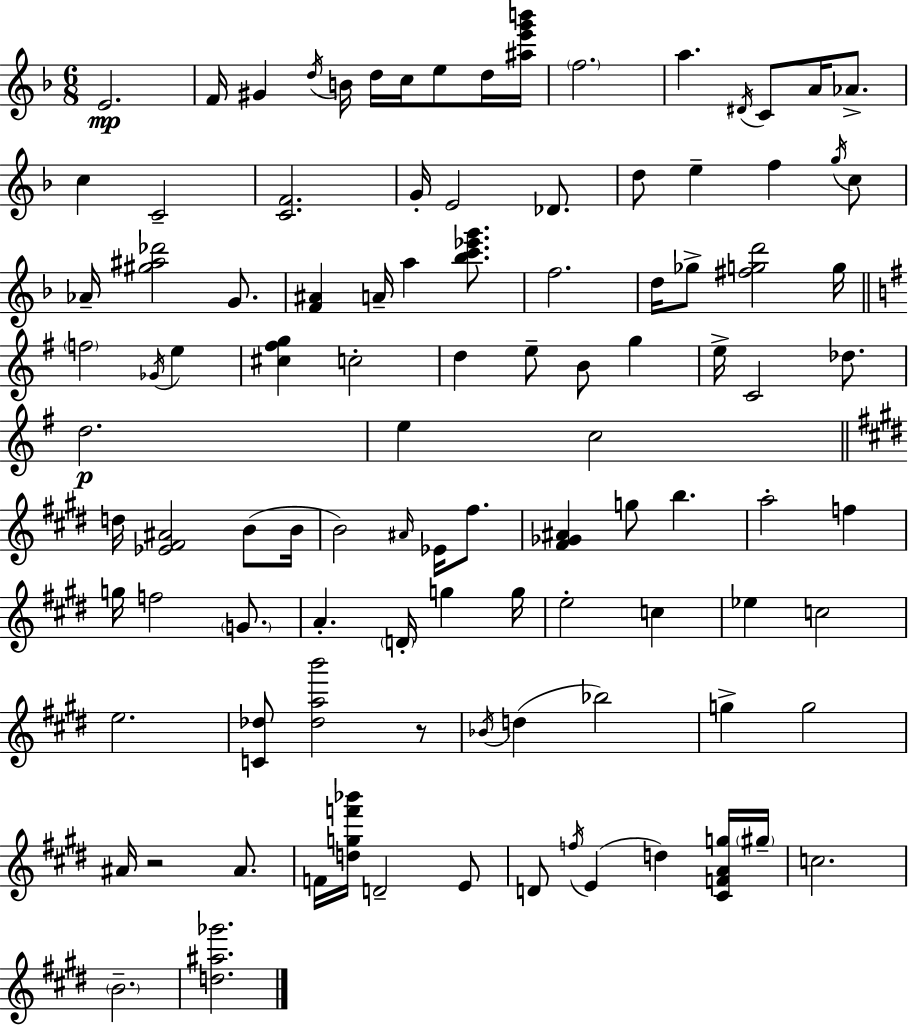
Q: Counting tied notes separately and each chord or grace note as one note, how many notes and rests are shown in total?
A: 103